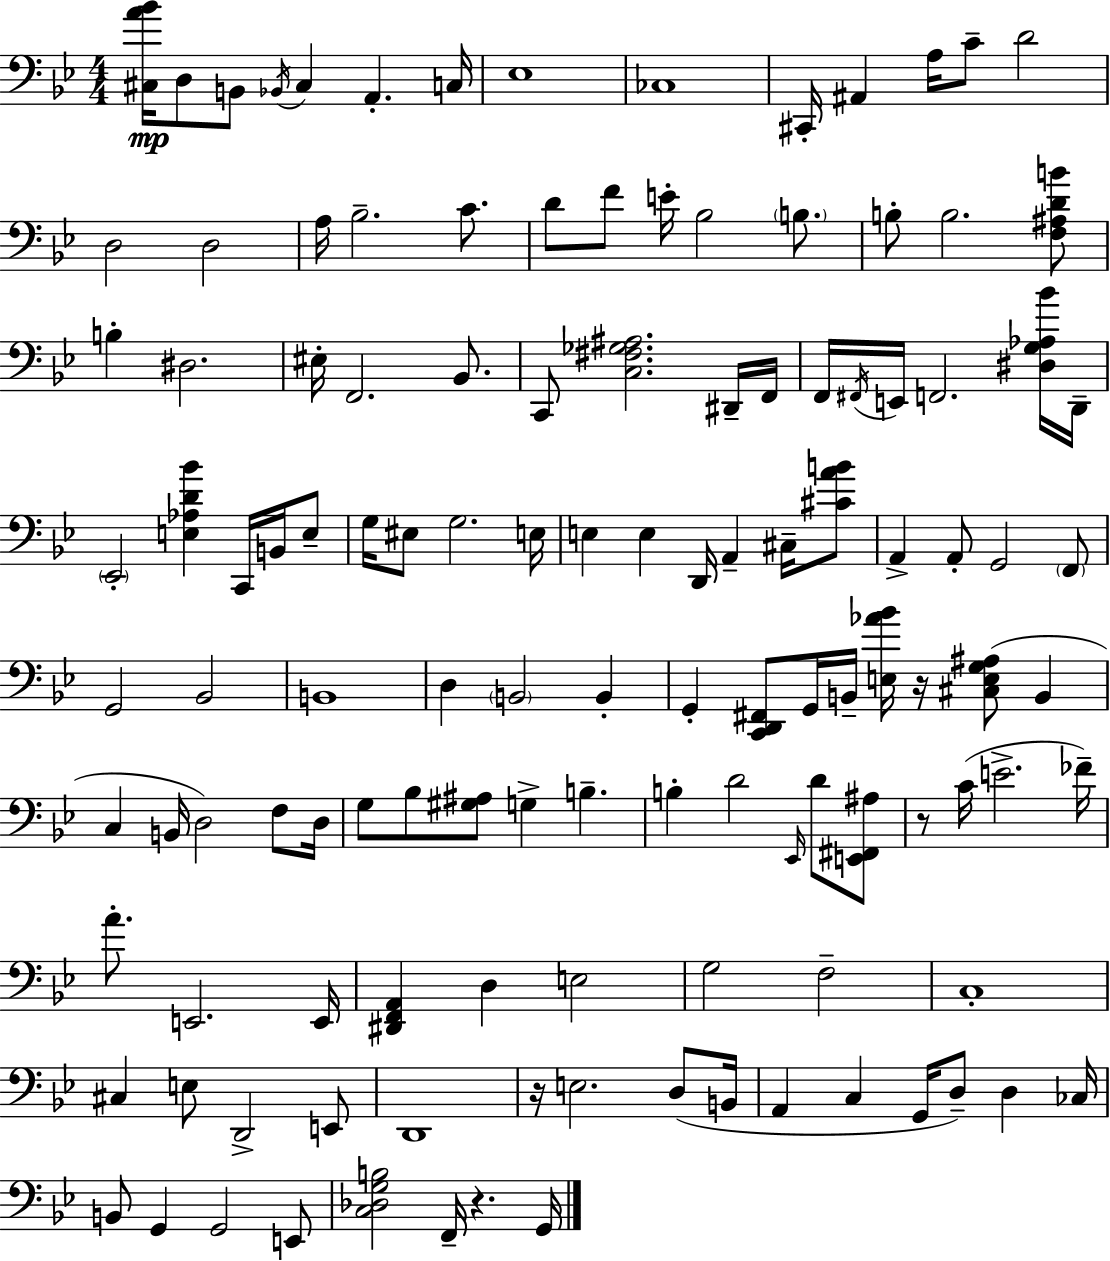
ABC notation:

X:1
T:
M:4/4
L:1/8
K:Gm clef=bass
!mp![^C,AB]/2 D, =B,, {/_B,,/2} ^C,2 .A,,3 =C,/2 | E,8 | _C,8 | .^C,,/2 ^A,,2 =A,/2 !tenuto!=C D4 |
D,4 D,4 | A,/2 !tenuto!B,6 C3/2 | D F .=E/2 B,4 =B,3/2 | .=B, =B,6 [F,^A,D=B] |
.=B,2 ^D,6 | .^E,/2 F,,6 B,,3/2 | C,, [C,^F,_G,^A,]6 !tenuto!^D,,/2 =F,,/2 | F,,/2 {/^F,,/2} =E,,/2 =F,,6 [^D,G,_A,B]/2 !tenuto!=D,,/2 |
.E,,4 [=E,_A,DB]2 C,,/2 =B,,/2 !tenuto!=E, | G,/2 ^E, G,6 =E,/2 | =E,2 =E,2 D,,/2 !tenuto!A,,2 !tenuto!^C,/2 [^CA=B] | !accent!A,,2 .A,, G,,4 F,, |
G,,4 B,,4 | =B,,8 | D,2 =B,,4 .=B,,2 | .G,,2 [C,,D,,^F,,] G,,/2 !tenuto!=B,,/2 [=E,_A_B]/2 z/2 ([^C,=E,G,^A,] =B,,2 |
C,2 =B,,/2 D,4) F, D,/2 | G, B, [^G,^A,] !accent!=G,2 !tenuto!=B,3 | .=B,2 D4 {E,,/2} D [=E,,^F,,^A,] | z (C/2 !accent!=E6 !tenuto!_F/2) |
.A3/2 =E,,6 =E,,/2 | [^D,,F,,A,,]2 =D,2 =E,4 | G,4 !tenuto!F,4 | .C,8 |
^C,2 =E, !accent!D,,4 =E,, | D,,8 | z/2 =E,6 (D, =B,,/2 | A,,2 C,2 G,,/2 !tenuto!D,) D,2 _C,/2 |
=B,, G,,2 G,,4 =E,, | [C,_D,G,=B,]4 !tenuto!F,,/2 z3 G,,/2 |]